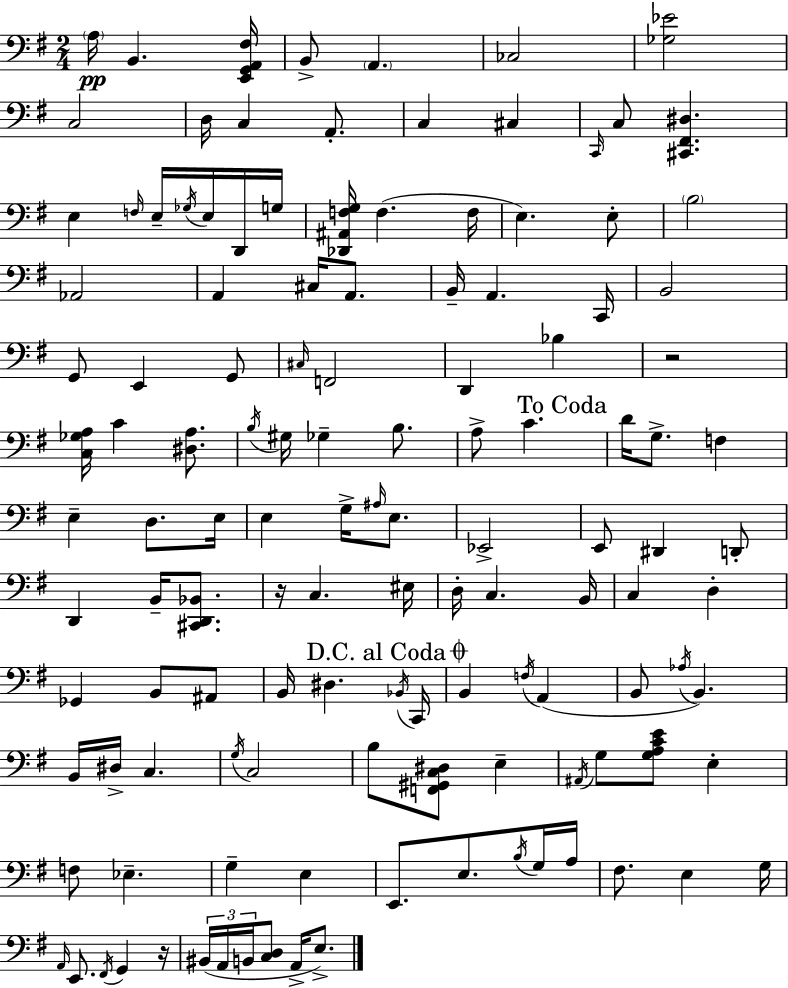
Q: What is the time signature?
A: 2/4